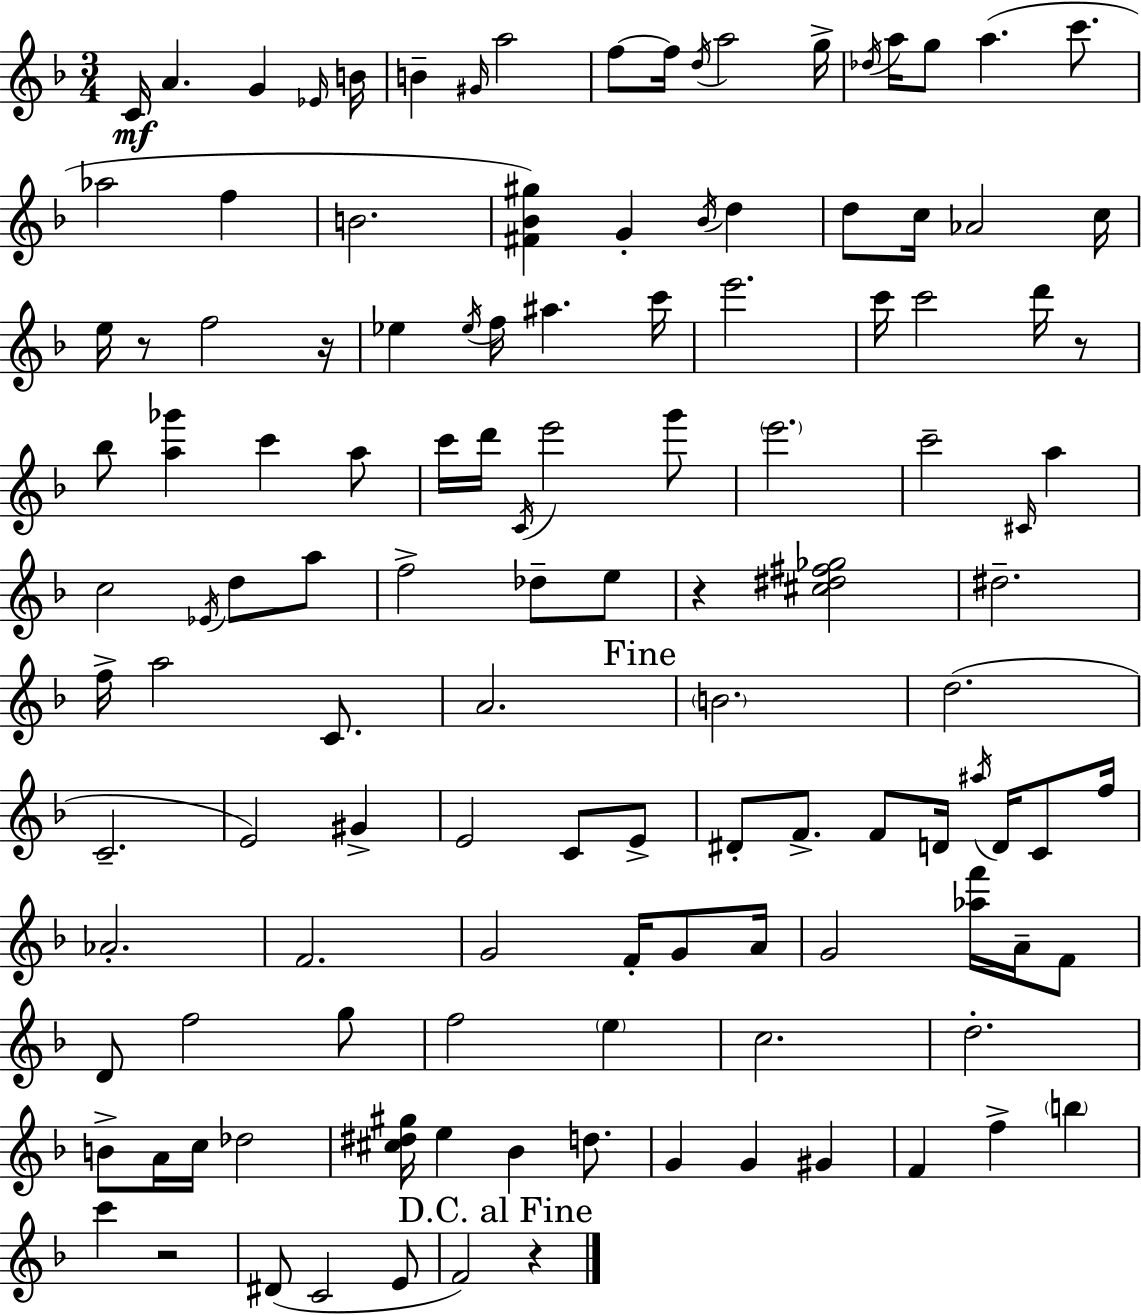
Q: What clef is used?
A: treble